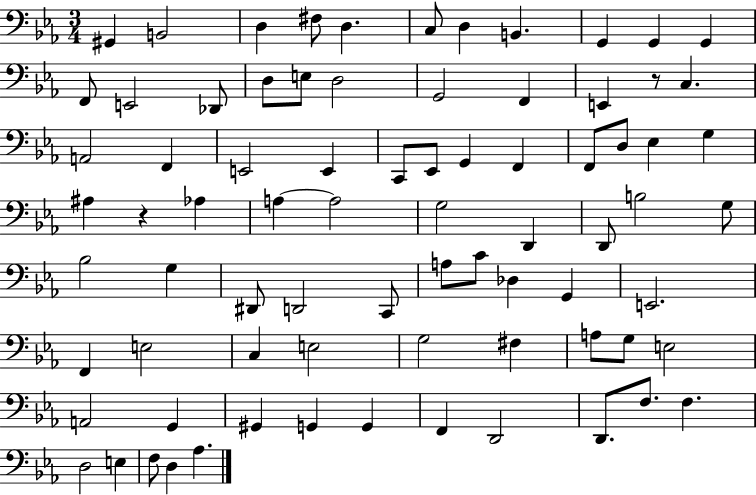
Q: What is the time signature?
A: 3/4